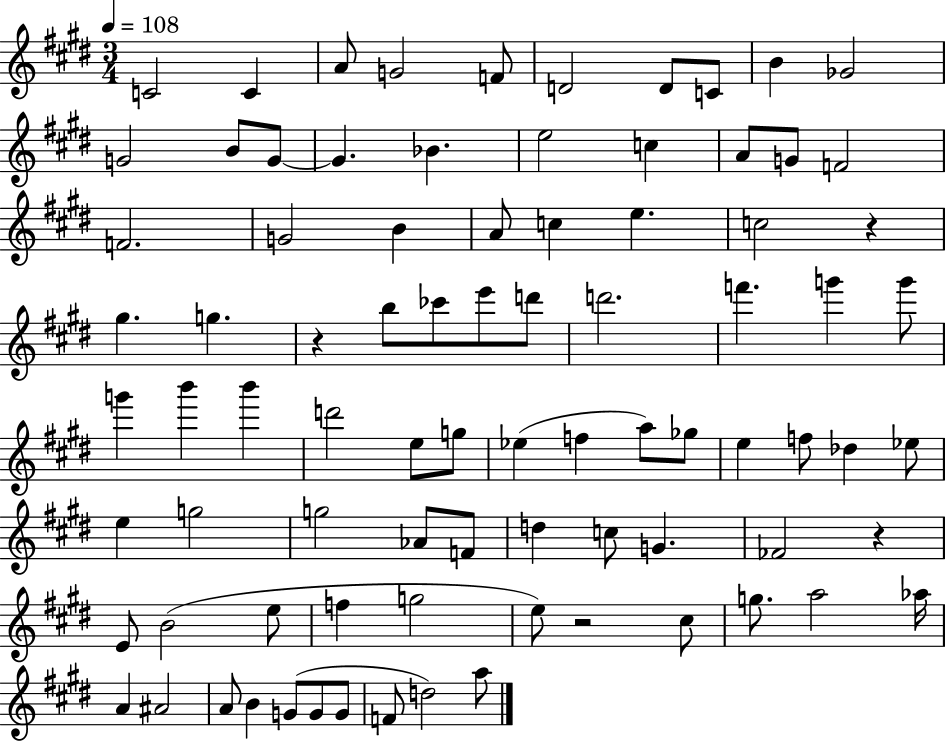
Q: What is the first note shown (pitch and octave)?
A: C4